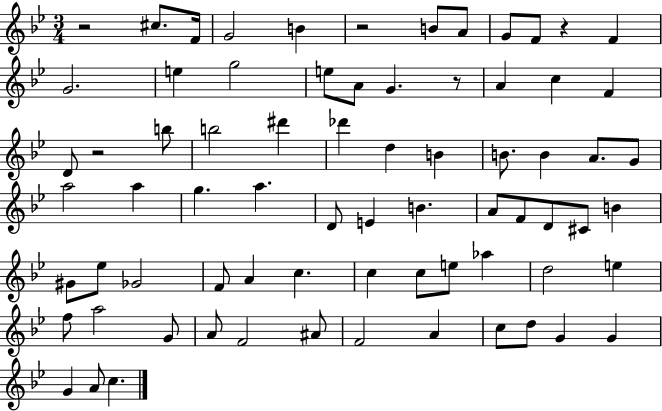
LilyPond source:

{
  \clef treble
  \numericTimeSignature
  \time 3/4
  \key bes \major
  r2 cis''8. f'16 | g'2 b'4 | r2 b'8 a'8 | g'8 f'8 r4 f'4 | \break g'2. | e''4 g''2 | e''8 a'8 g'4. r8 | a'4 c''4 f'4 | \break d'8 r2 b''8 | b''2 dis'''4 | des'''4 d''4 b'4 | b'8. b'4 a'8. g'8 | \break a''2 a''4 | g''4. a''4. | d'8 e'4 b'4. | a'8 f'8 d'8 cis'8 b'4 | \break gis'8 ees''8 ges'2 | f'8 a'4 c''4. | c''4 c''8 e''8 aes''4 | d''2 e''4 | \break f''8 a''2 g'8 | a'8 f'2 ais'8 | f'2 a'4 | c''8 d''8 g'4 g'4 | \break g'4 a'8 c''4. | \bar "|."
}